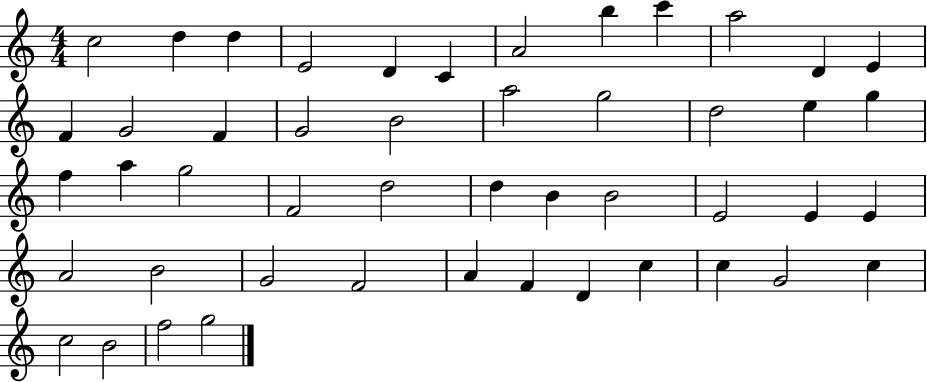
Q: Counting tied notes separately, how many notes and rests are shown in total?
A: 48